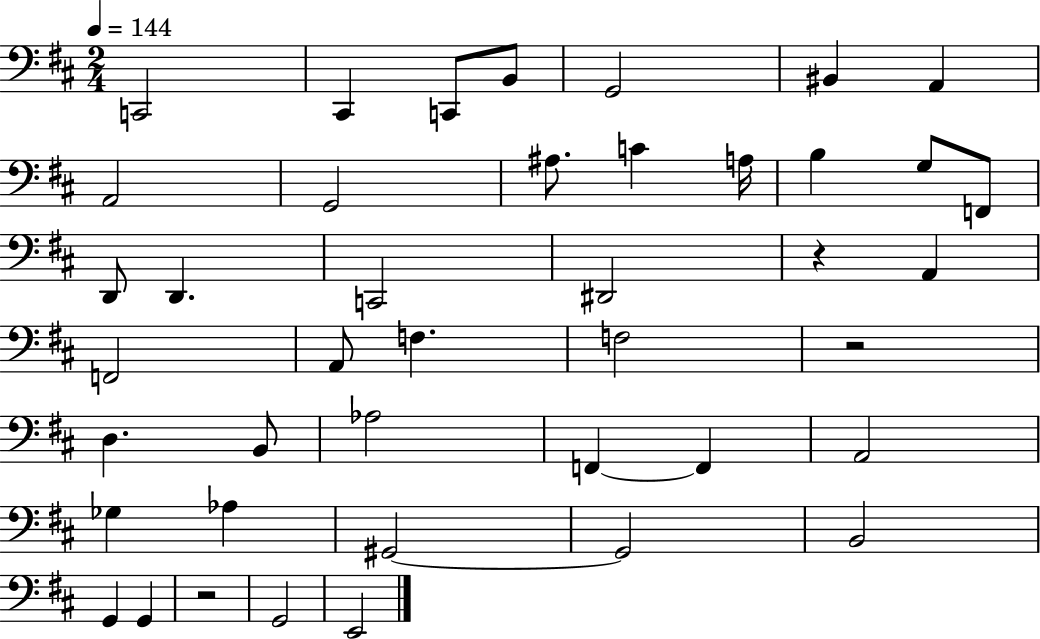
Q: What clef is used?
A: bass